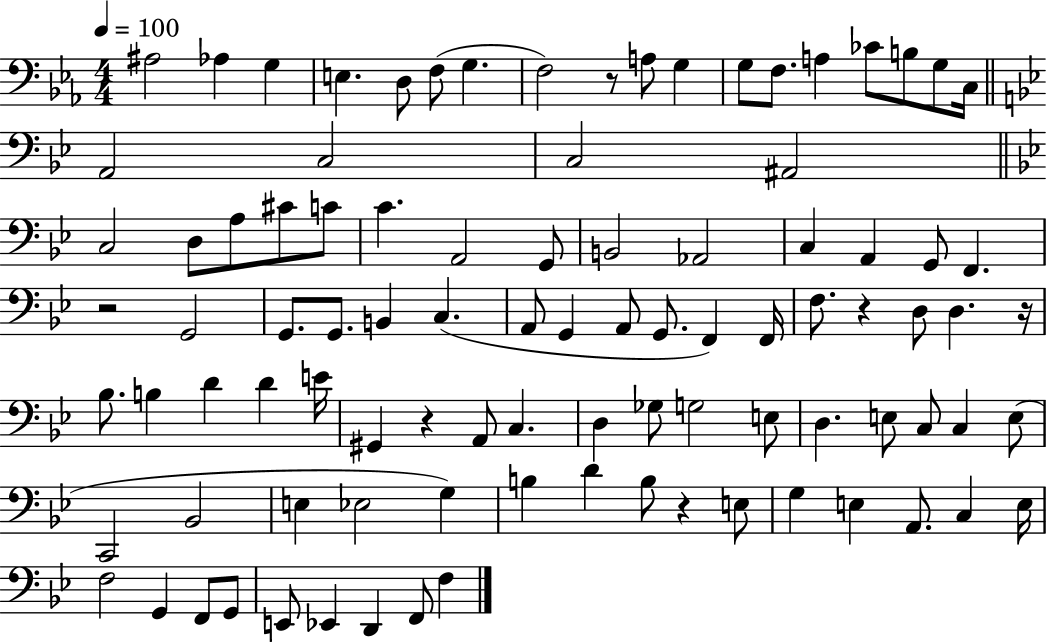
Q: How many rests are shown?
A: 6